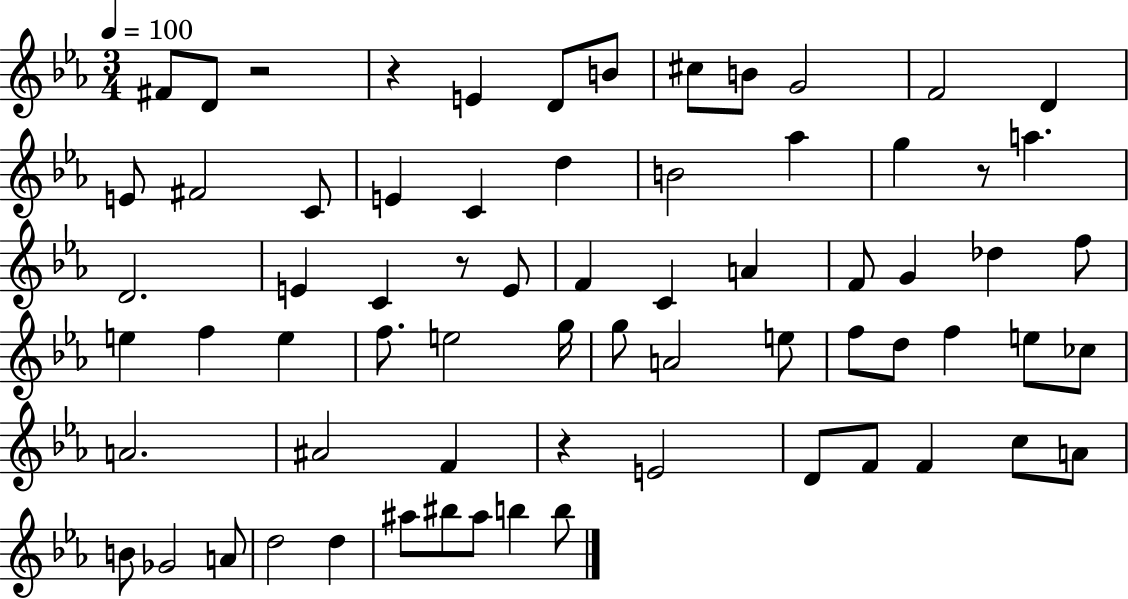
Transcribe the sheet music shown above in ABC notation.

X:1
T:
M:3/4
L:1/8
Q:1/4=100
K:Eb
^F D z4 | z2 =E2 D =B | ^c =B G4 | F4 D2 |
=E ^F4 C | =E2 C2 d2 | =B4 a2 | g2 z =a3 |
D6 | =E2 C2 z =E | F2 C2 =A2 | F G2 _d2 f |
=e2 f2 =e2 | f3/2 =e4 g/2 | g =A4 =e | f d f2 =e _c |
=A6 | ^A4 F2 | z2 =E4 | D F F2 c =A |
=B _G4 =A | d4 d2 | ^a ^b ^a =b2 =b |]